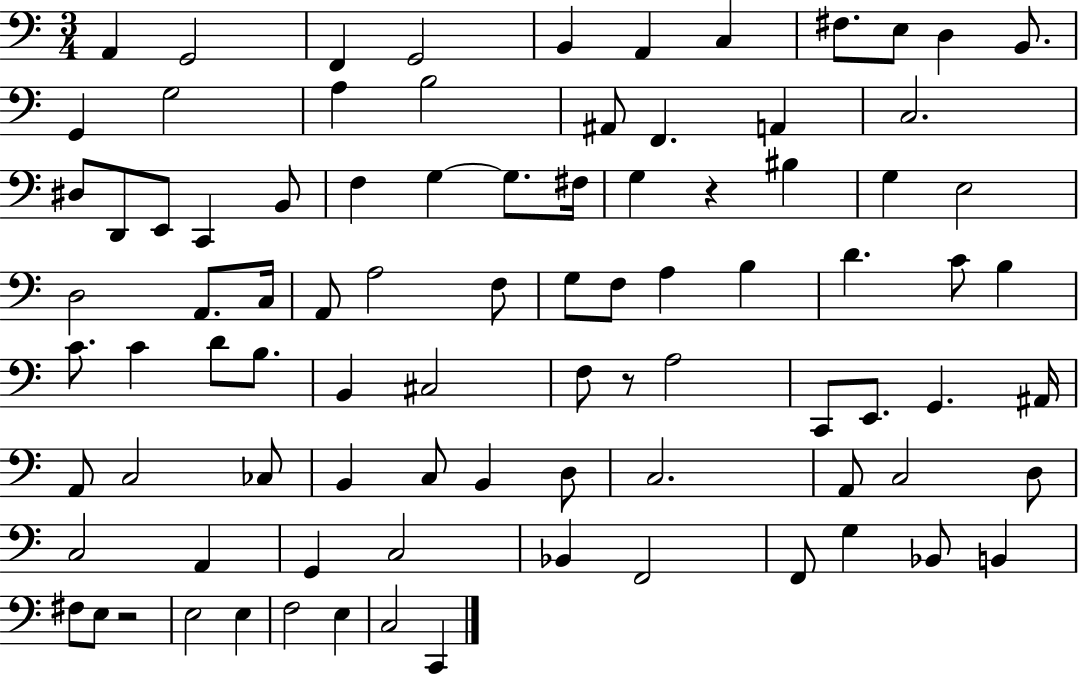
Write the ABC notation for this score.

X:1
T:
M:3/4
L:1/8
K:C clef=bass
A,,2 G,,4 | F,,2 G,,4 | B,,2 A,,2 C,2 | ^F,3/2 E, D,2 B,,3/2 |
G,,2 G,4 | A,2 B,4 | ^A,, F,,3 =A,,2 | C,6 |
^D, =D,, E,, C,,2 B,, | F,2 G,2- G,3/2 ^F,/2 | G,2 z2 ^B,2 | G,2 E,4 |
D,4 A,,3/2 C,/2 | A,, A,4 F, | G, F, A,2 B,2 | D3 C B,2 |
C3/2 C2 D B,3/2 | B,,2 ^C,4 | F, z A,4 | C,, E,,3/2 G,,3 ^A,,/2 |
A,, C,4 _C, | B,,2 C, B,,2 D, | C,6 | A,, C,4 D, |
C,4 A,,2 | G,,2 C,4 | _B,,2 F,,4 | F,, G,2 _B,, =B,,2 |
^F, E, z4 | E,4 E,2 | F,4 E,2 | C,4 C,,2 |]